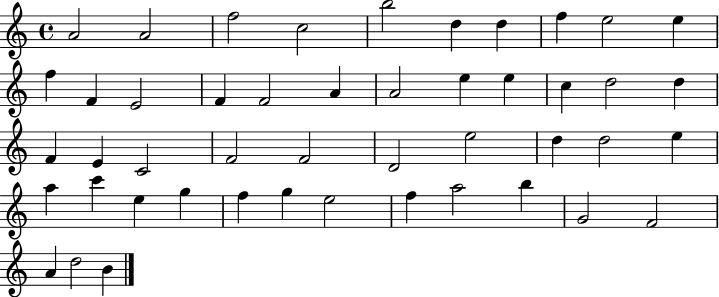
X:1
T:
M:C
L:1/8
K:C
A4 A4 | f4 c4 | b4 d2 d2 | f2 e4 e2 |
f2 F2 E4 | F2 F4 A2 | A4 e2 e2 | c2 d4 d2 |
F2 E2 C4 | F4 F4 | D4 e4 | d2 d4 e2 |
a2 c'2 e2 g2 | f2 g2 e4 | f2 a4 b2 | G4 F4 |
A2 d4 B2 |]